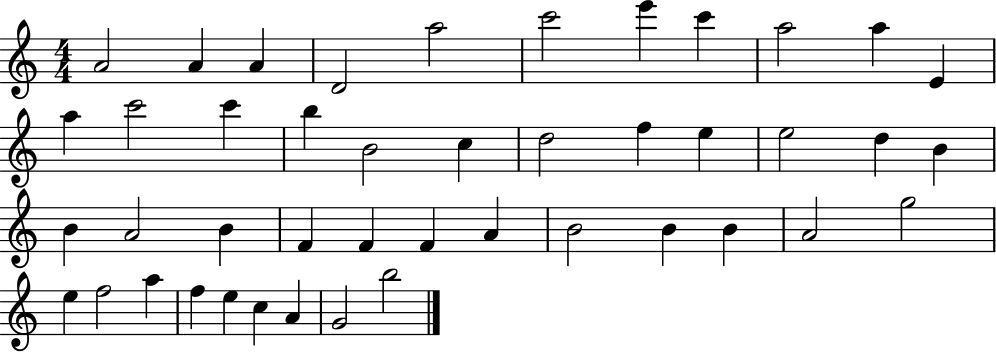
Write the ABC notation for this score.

X:1
T:
M:4/4
L:1/8
K:C
A4 A2 A2 | D4 a4 | c'4 e'2 c'2 | a4 a2 E2 |
a2 c'4 c'2 | b2 B4 c2 | d4 f2 e2 | e4 d2 B2 |
B2 A4 B2 | F2 F2 F2 A2 | B4 B2 B2 | A4 g4 |
e2 f4 a2 | f2 e2 c2 A2 | G4 b4 |]